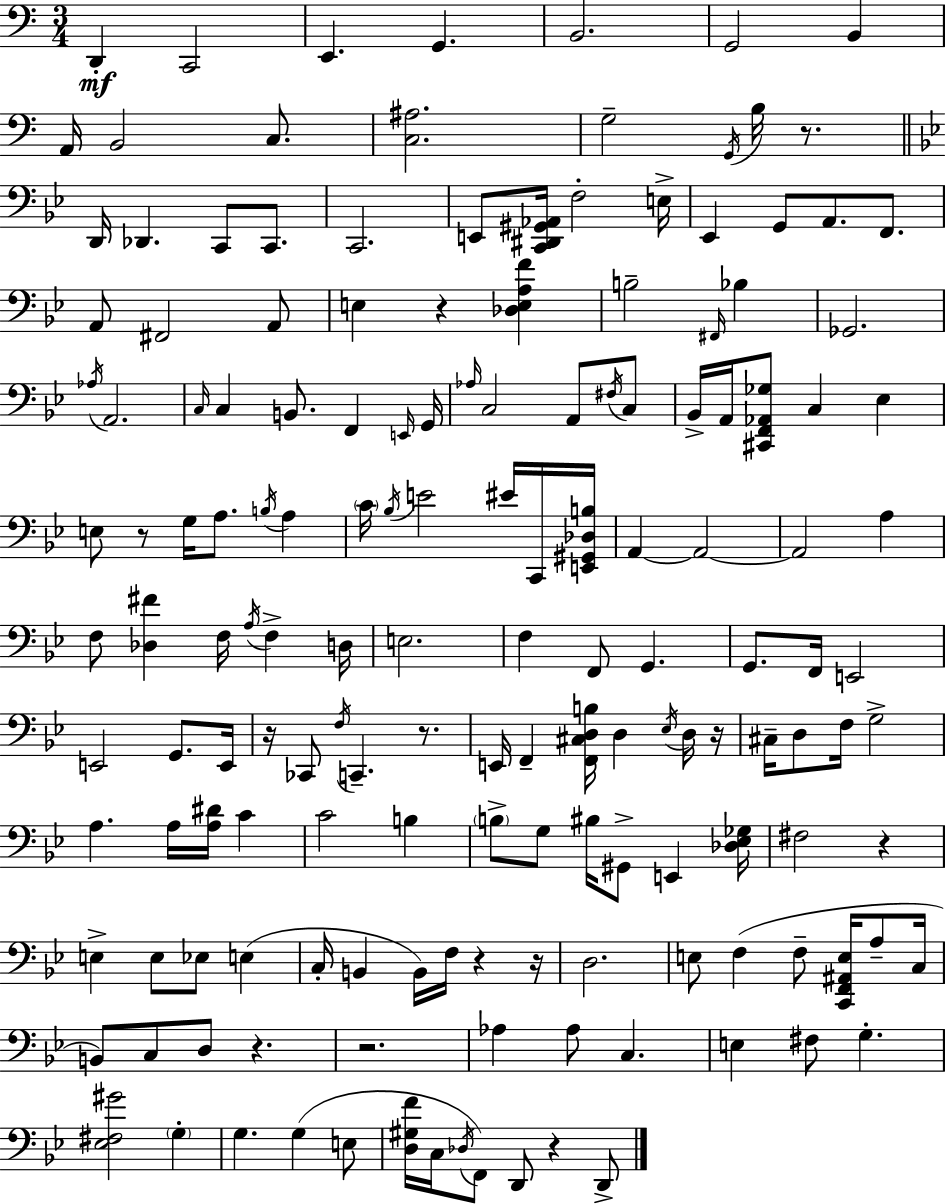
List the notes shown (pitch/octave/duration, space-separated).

D2/q C2/h E2/q. G2/q. B2/h. G2/h B2/q A2/s B2/h C3/e. [C3,A#3]/h. G3/h {G2/s} B3/s R/e. D2/s Db2/q. C2/e C2/e. C2/h. E2/e [C2,D#2,G#2,Ab2]/s F3/h E3/s Eb2/q G2/e A2/e. F2/e. A2/e F#2/h A2/e E3/q R/q [Db3,E3,A3,F4]/q B3/h {F#2/s} Bb3/q Gb2/h. {Ab3/s} A2/h. {C3/s} C3/q B2/e. F2/q {E2/s} G2/s {Ab3/s} C3/h A2/e {F#3/s} C3/e Bb2/s A2/s [C#2,F2,Ab2,Gb3]/e C3/q Eb3/q E3/e R/e G3/s A3/e. {B3/s} A3/q C4/s {Bb3/s} E4/h E#4/s C2/s [E2,G#2,Db3,B3]/s A2/q A2/h A2/h A3/q F3/e [Db3,F#4]/q F3/s {A3/s} F3/q D3/s E3/h. F3/q F2/e G2/q. G2/e. F2/s E2/h E2/h G2/e. E2/s R/s Cb2/e {F3/s} C2/q. R/e. E2/s F2/q [F2,C#3,D3,B3]/s D3/q {Eb3/s} D3/s R/s C#3/s D3/e F3/s G3/h A3/q. A3/s [A3,D#4]/s C4/q C4/h B3/q B3/e G3/e B#3/s G#2/e E2/q [Db3,Eb3,Gb3]/s F#3/h R/q E3/q E3/e Eb3/e E3/q C3/s B2/q B2/s F3/s R/q R/s D3/h. E3/e F3/q F3/e [C2,F2,A#2,E3]/s A3/e C3/s B2/e C3/e D3/e R/q. R/h. Ab3/q Ab3/e C3/q. E3/q F#3/e G3/q. [Eb3,F#3,G#4]/h G3/q G3/q. G3/q E3/e [D3,G#3,F4]/s C3/s {Db3/s} F2/e D2/e R/q D2/e